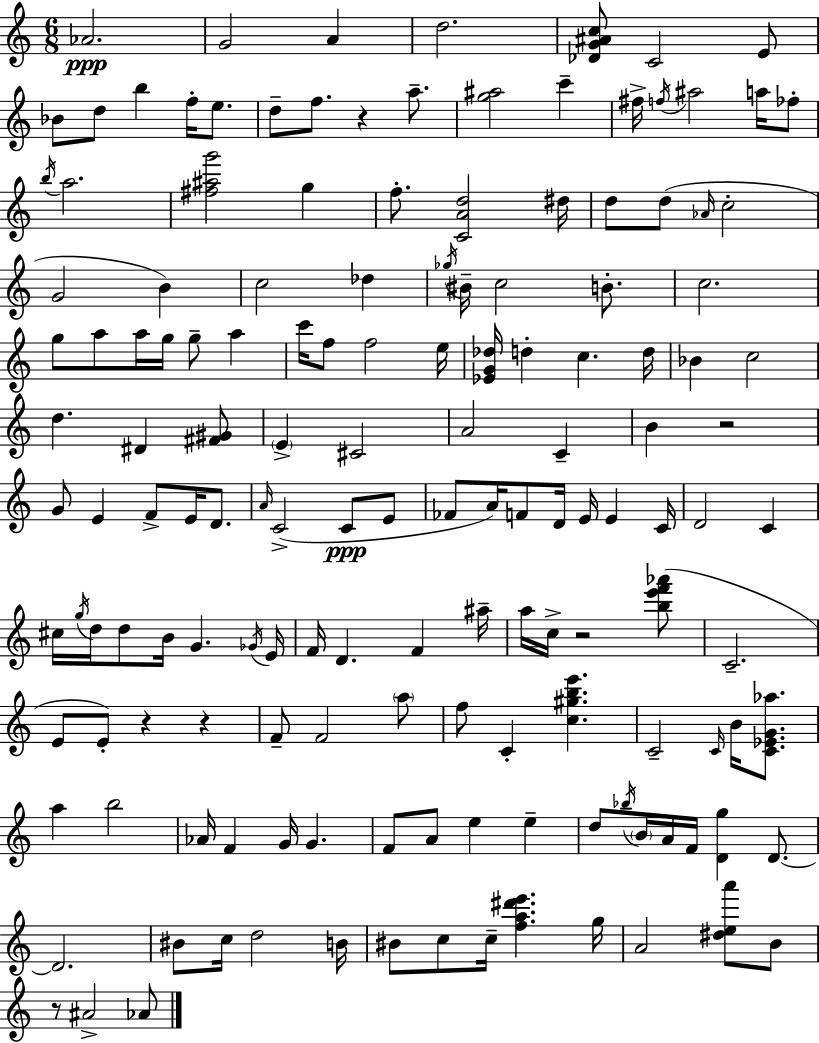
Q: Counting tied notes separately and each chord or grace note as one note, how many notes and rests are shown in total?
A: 150